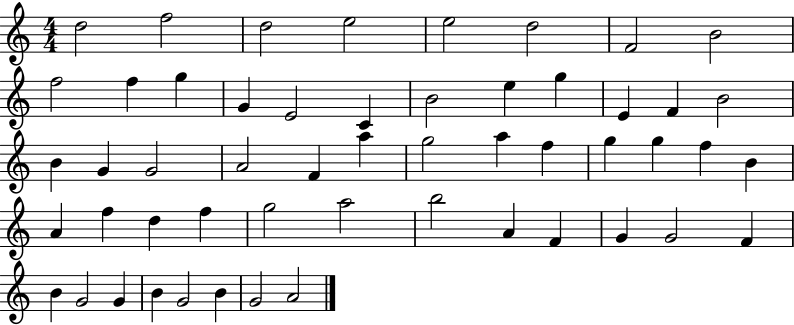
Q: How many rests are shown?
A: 0